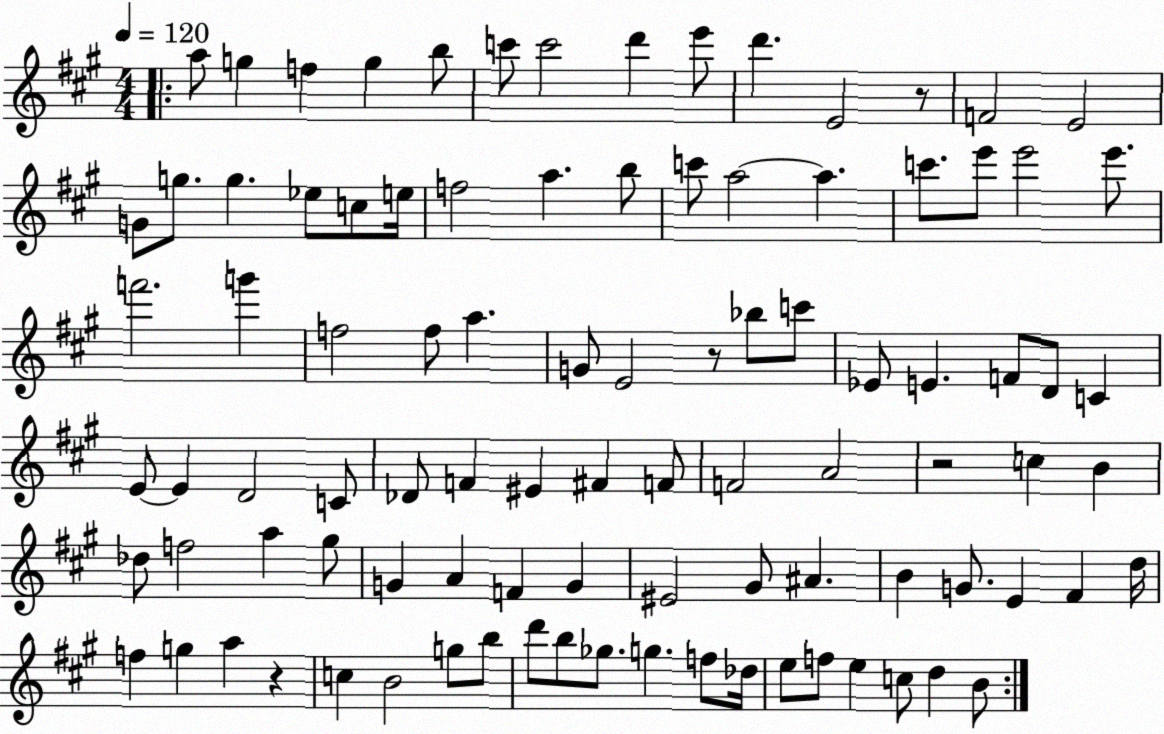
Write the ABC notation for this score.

X:1
T:
M:4/4
L:1/8
Q:1/4=120
K:A
|: a =g2 =f2 =g2 b | =c' =c'4 d'2 e' | d'3 E4 z | =F4 E4 |
=G =g3/2 =g3 _e =c =e/2 | =f4 a3 b | =c' a4- a3 | =c'3/2 e' e'4 e'3/2 |
=f'6 =g'2 | =f4 =f a3 | =G E4 z _b =c' | _E =E3 =F D =C2 |
E- E2 D4 =C | _D =F2 ^E2 ^F2 =F | =F4 A4 | z4 =c2 B2 |
_d =f4 a2 g | =G2 A2 =F2 =G2 | ^E4 G ^A3 | B2 =G3/2 E2 F2 d/2 |
=f2 =g2 a2 z2 | =c2 B4 =g b | d' b _g3/2 =g3 =f _d/2 | e =f e2 =c d2 B :|